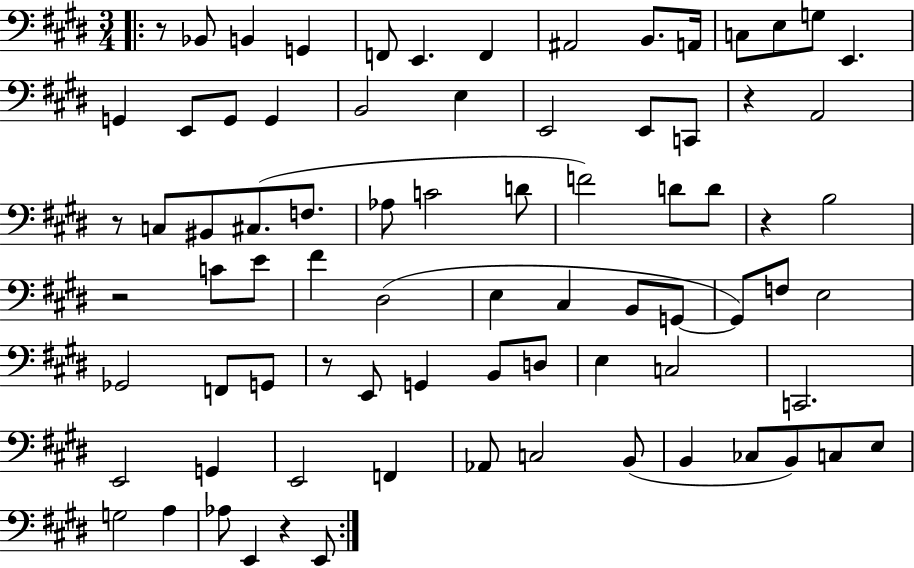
X:1
T:
M:3/4
L:1/8
K:E clef=bass
|: z _B,, =B,,2 =G,,2 | =F,, E,,3 =F,,2 | ^A,,4 B,,3/2 =A,,/2 | =C, E, =G, E,,3 |
=G,,2 E,, =G,, =G,,2 | B,,4 E,2 | E,,4 E,, =C,, | z2 A,,4 |
z =C, ^B,, (^C,3/2 =F,3/2 | _A, =C4 =D | =F4) =D =D | z2 B,4 |
z4 =C E | F2 (D,4 | E,2 C,2 B,, =G,,- | =G,,) =F, E,4 |
_G,,4 =F,, =G,, | z E,, =G,,2 B,, =D, | E,2 =C,4 | =C,,6 |
E,,4 =G,,2 | E,,4 =F,,2 | _A,, =C,4 (B,, | B,,2 _C, B,,) =C, E, |
=G,4 A,2 | _A, E,,2 z2 E,, :|